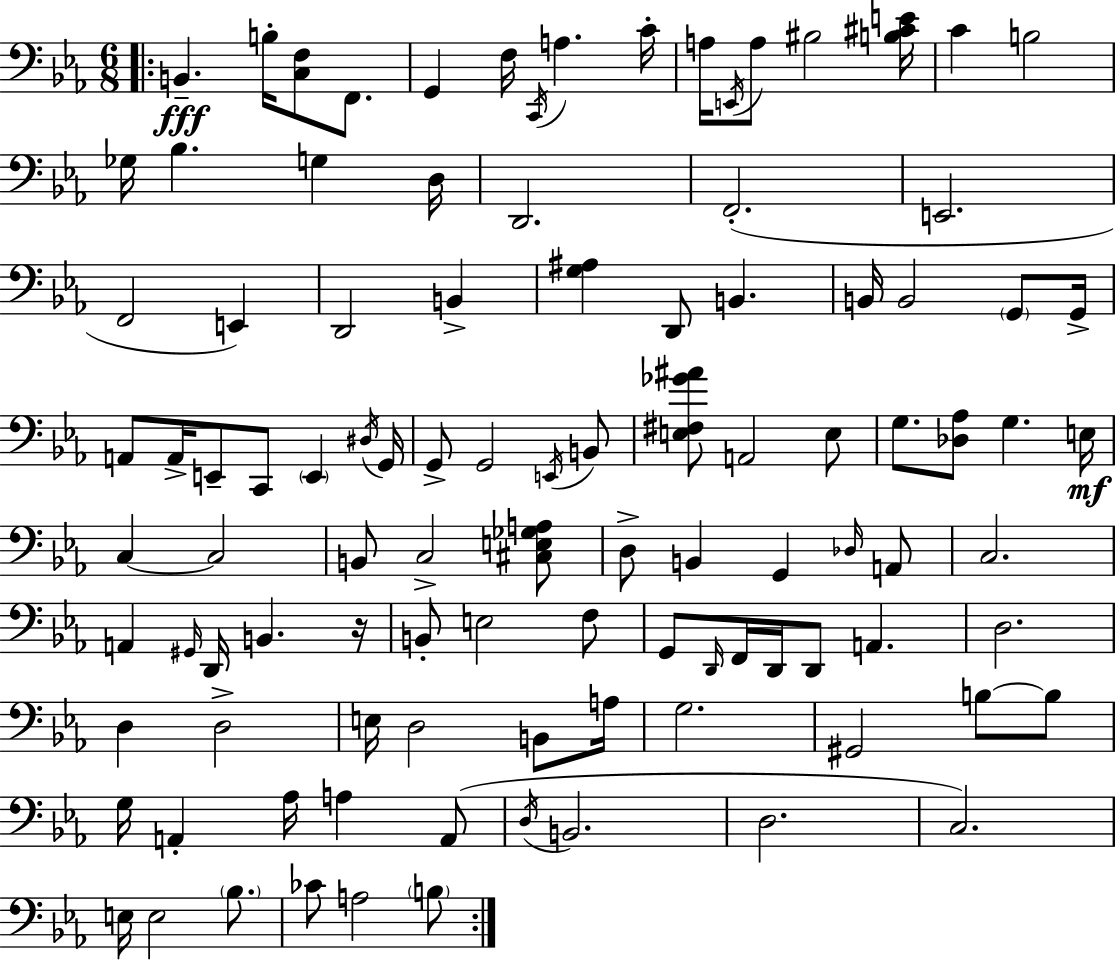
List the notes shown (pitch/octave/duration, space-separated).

B2/q. B3/s [C3,F3]/e F2/e. G2/q F3/s {C2/s} A3/q. C4/s A3/s {E2/s} A3/e B#3/h [B3,C#4,E4]/s C4/q B3/h Gb3/s Bb3/q. G3/q D3/s D2/h. F2/h. E2/h. F2/h E2/q D2/h B2/q [G3,A#3]/q D2/e B2/q. B2/s B2/h G2/e G2/s A2/e A2/s E2/e C2/e E2/q {D#3/s} G2/s G2/e G2/h {E2/s} B2/e [E3,F#3,Gb4,A#4]/e A2/h E3/e G3/e. [Db3,Ab3]/e G3/q. E3/s C3/q C3/h B2/e C3/h [C#3,E3,Gb3,A3]/e D3/e B2/q G2/q {Db3/s} A2/e C3/h. A2/q {G#2/s} D2/s B2/q. R/s B2/e E3/h F3/e G2/e {D2/s} F2/s D2/s D2/e A2/q. D3/h. D3/q D3/h E3/s D3/h B2/e A3/s G3/h. G#2/h B3/e B3/e G3/s A2/q Ab3/s A3/q A2/e {D3/s} B2/h. D3/h. C3/h. E3/s E3/h Bb3/e. Cb4/e A3/h B3/e